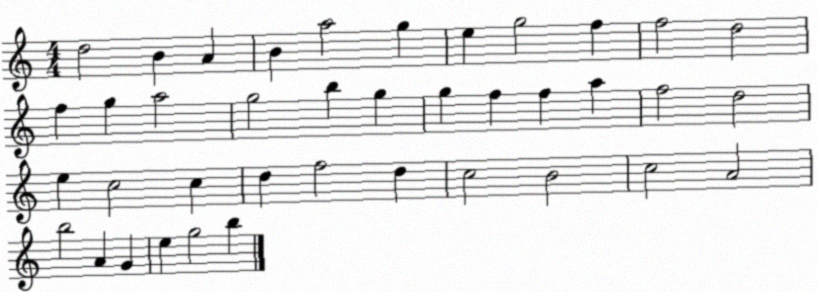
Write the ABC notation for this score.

X:1
T:
M:4/4
L:1/8
K:C
d4 B2 A2 | B2 a4 g2 | e2 g4 f2 | f4 d4 |
f2 g2 a4 | g4 b2 g2 | g2 f2 f2 a2 | f4 d4 |
e2 c4 c2 | d2 f4 d2 | c4 B4 | c4 A4 |
b4 A2 G2 | e2 g4 b2 |]